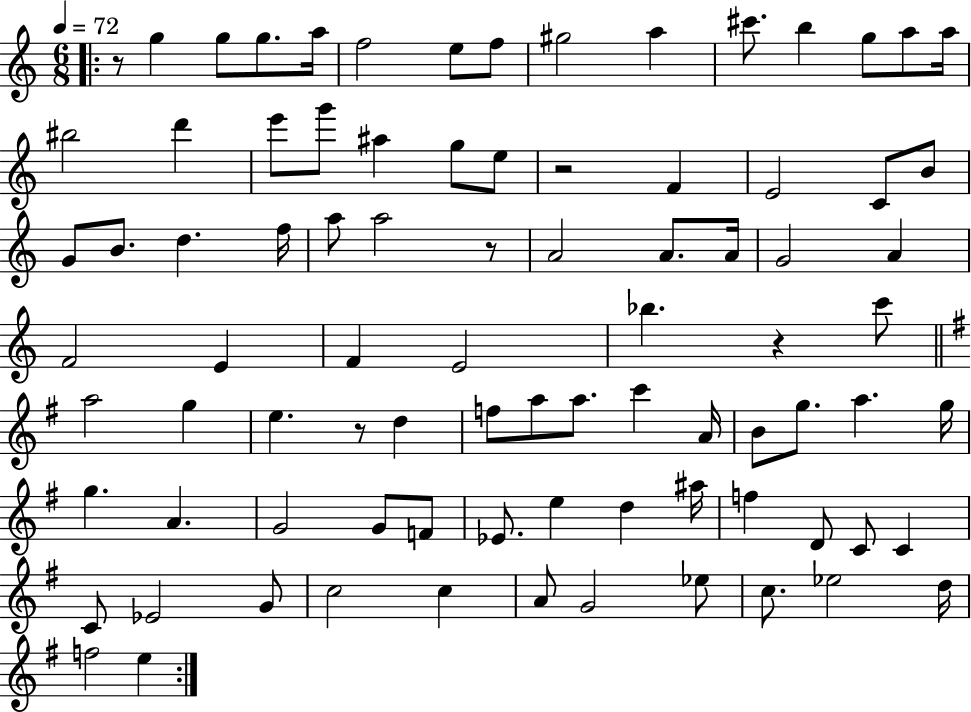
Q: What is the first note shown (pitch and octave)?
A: G5